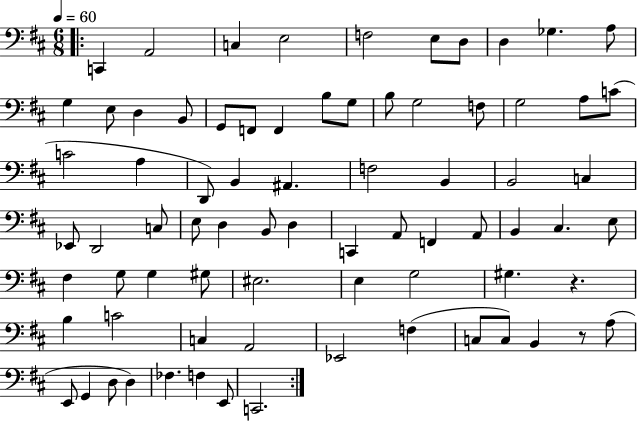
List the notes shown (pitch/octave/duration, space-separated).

C2/q A2/h C3/q E3/h F3/h E3/e D3/e D3/q Gb3/q. A3/e G3/q E3/e D3/q B2/e G2/e F2/e F2/q B3/e G3/e B3/e G3/h F3/e G3/h A3/e C4/e C4/h A3/q D2/e B2/q A#2/q. F3/h B2/q B2/h C3/q Eb2/e D2/h C3/e E3/e D3/q B2/e D3/q C2/q A2/e F2/q A2/e B2/q C#3/q. E3/e F#3/q G3/e G3/q G#3/e E#3/h. E3/q G3/h G#3/q. R/q. B3/q C4/h C3/q A2/h Eb2/h F3/q C3/e C3/e B2/q R/e A3/e E2/e G2/q D3/e D3/q Fb3/q. F3/q E2/e C2/h.